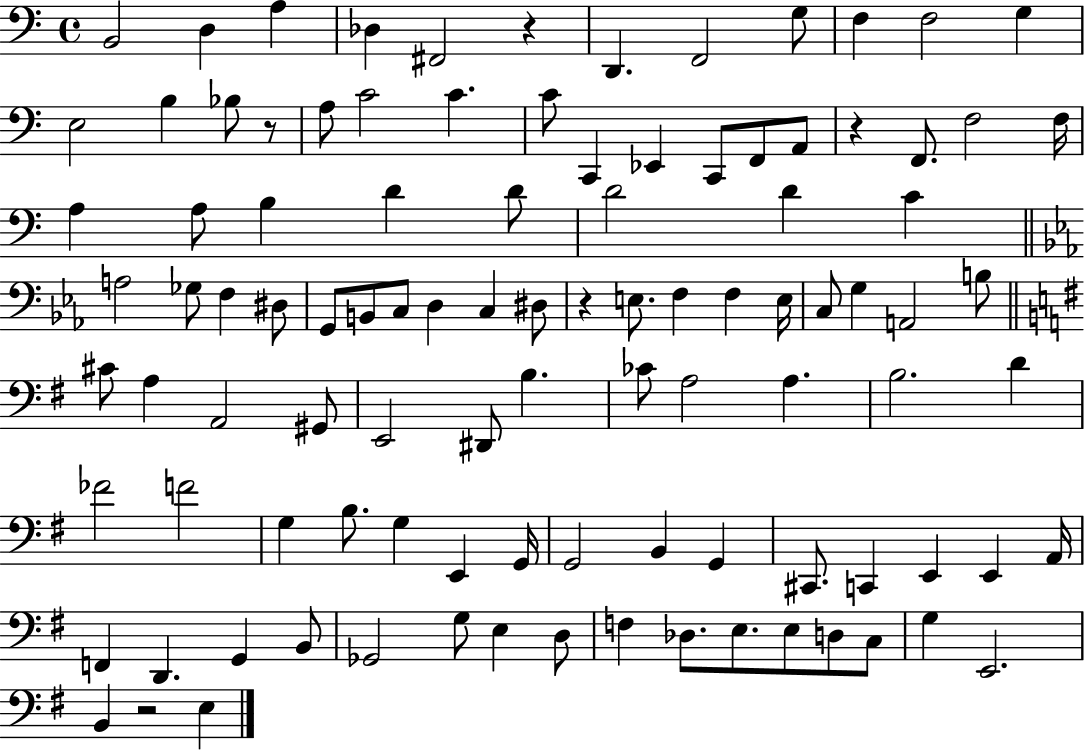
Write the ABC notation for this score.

X:1
T:
M:C
L:1/8
K:C clef=bass
B,,4 D,2 A,2 | _D,2 ^F,,4 z2 | D,,3 F,,4 G, | F,2 F,4 G,2 |
E,4 B,2 _B, z | A, C4 C3 | C C,,2 _E,,2 C,, F,, A,, | z2 F,,3/2 F,4 F,/2 |
A,2 A, B,2 D2 D | D4 D2 C2 ||
K:Eb clef=bass
=A,4 _G, F,2 ^D, | G,, =B,, C, D,2 C,2 ^D, | z2 =E,3/2 F,2 F,2 =E,/2 | C, G,2 =A,,4 =B, ||
K:Em clef=bass
^C A,2 A,,4 ^G,, | E,,4 ^D,, B,3 | _C A,4 A,3 | B,6 D2 |
_F4 =F4 | G,2 B,3/2 G,2 E,,2 G,,/2 | G,,4 B,,2 G,,2 | ^C,,3/2 =C,,2 E,,2 E,,2 A,,/2 |
=F,,2 D,,3 G,,2 B,, | _G,,4 =G, E,2 D, | =F,2 _D,3/2 E,3/2 E, =D, C, | G,2 E,,6 |
B,,2 z4 E,2 |]